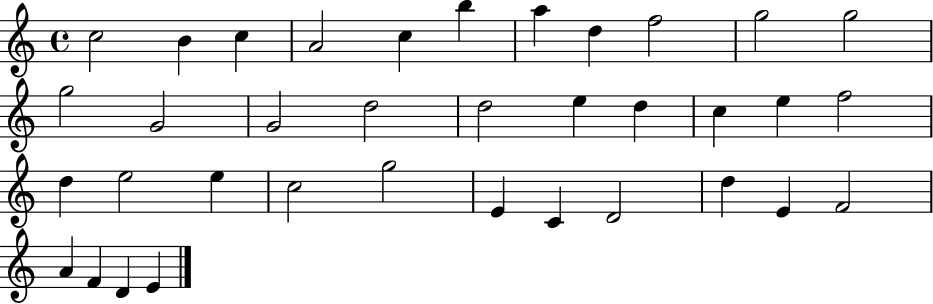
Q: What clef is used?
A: treble